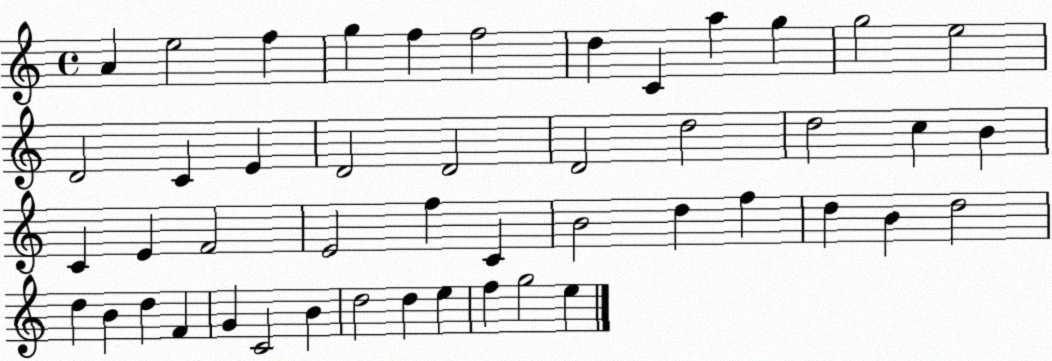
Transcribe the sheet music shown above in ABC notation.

X:1
T:
M:C
L:1/8
K:C
A2 e4 f2 | g2 f2 f4 | d2 C2 a2 g2 | g4 e4 |
D4 C2 E2 | D4 D4 | D4 d4 | d4 c2 B2 |
C2 E2 F4 | E4 f2 C2 | B4 d2 f2 | d2 B2 d4 |
d2 B2 d2 F2 | G2 C4 B2 | d4 d2 e2 | f2 g4 e2 |]